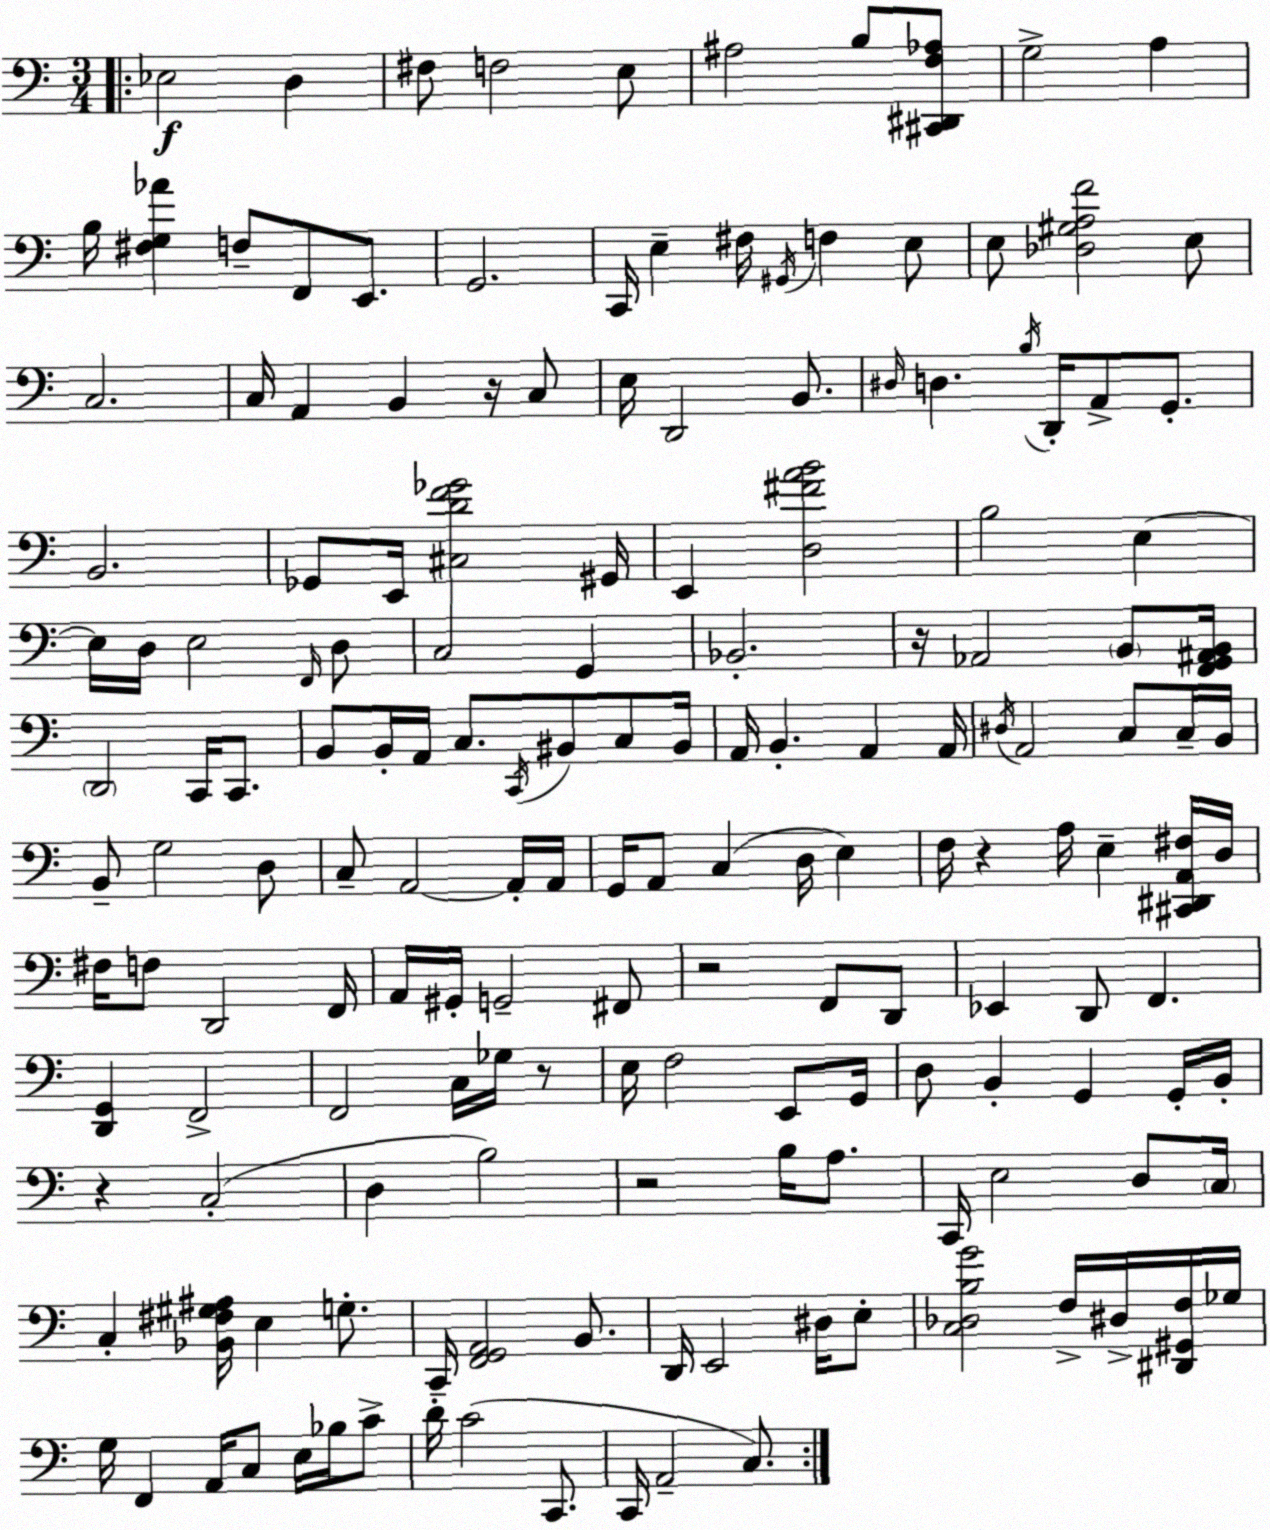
X:1
T:
M:3/4
L:1/8
K:Am clef=bass
|: !f!_E,4 D,2 | ^F, =F,4 E, | ^A,4 B, [^C,,^D,,F,_A,] | !accent!G,4 A,2 |
B,/2 [^F,G,_A]2 !tenuto!=F, =F,, E,,3/2 | G,,6 | C,,/2 !tenuto!E,2 ^F,/2 {/^G,,/2} =F,2 E, | E, [_D,^G,A,F]4 E, |
C,6 | C,/2 A,,2 B,,2 z/2 C, | E,/2 D,,4 B,,3/2 | {^D,/2} =D,3 {/B,/2} .=D,,/2 !accent!A,, .G,,3/2 |
B,,6 | _G,, E,,/2 [^C,DF_G]4 ^G,,/2 | E,,2 [D,^FAB]4 | B,4 E,2- |
E,/2 D,/2 E,4 {F,,/2} D, | C,4 G,,2 | ._B,,6 | z/2 _A,,4 B,, [F,,G,,^A,,B,,]/2 |
D,,4 C,,/2 C,,3/2 | B,, .B,,/2 A,,/2 C,3/2 {/C,,/2} ^B,, C, ^B,,/2 | A,,/2 .B,,3 A,,2 A,,/2 | {/^D,/2} A,,4 C, !tenuto!C,/2 B,,/2 |
!tenuto!B,, G,4 D, | !tenuto!C, A,,4- .A,,/2 A,,/2 | G,,/2 A,, (C,2 D,/2 E,2) | F,/2 z2 A,/2 !tenuto!E,2 [^C,,^D,,A,,^F,]/2 =D,/2 |
^F,/2 =F, D,,4 =F,,/2 | A,,/2 .^G,,/2 !tenuto!=G,,4 ^F,, | z4 F,, D,, | _E,,2 D,, F,,3 |
[D,,G,,]2 !accent!F,,4 | F,,4 C,/2 _G,/2 z | E,/2 F,4 E,, G,,/2 | D, .B,,2 G,,2 .G,,/2 .B,,/2 |
z2 (.C,4 | D,2 B,4) | z4 B,/2 A,3/2 | C,,/2 E,4 D, C,/2 |
.C,2 [_B,,^F,^G,^A,]/2 E,2 .=G,3/2 | !tenuto!C,,/2 [F,,G,,A,,]4 B,,3/2 | D,,/2 E,,4 ^D,/2 .E, | [C,_D,B,G]4 !accent!F,/2 !accent!^D,/2 [^D,,^G,,F,]/2 _G,/2 |
G,/2 F,,2 A,,/2 C, E,/2 _B,/2 !accent!C | .D/2 (C4 C,,3/2 | C,,/2 !tenuto!A,,4 C,3/2) :|